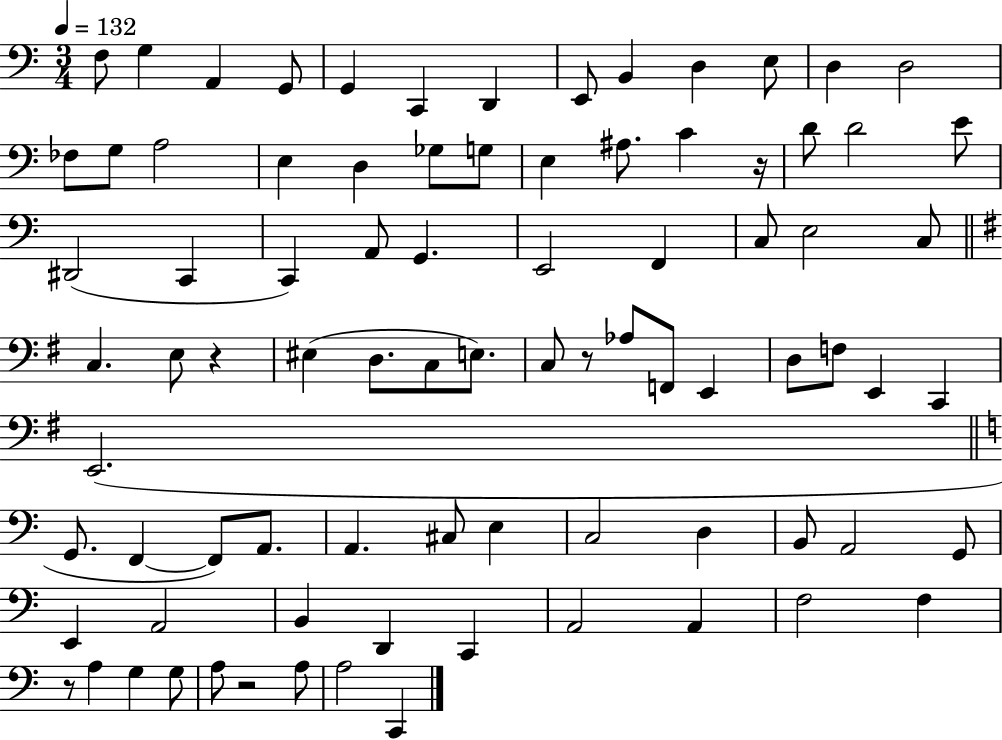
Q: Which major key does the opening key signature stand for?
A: C major